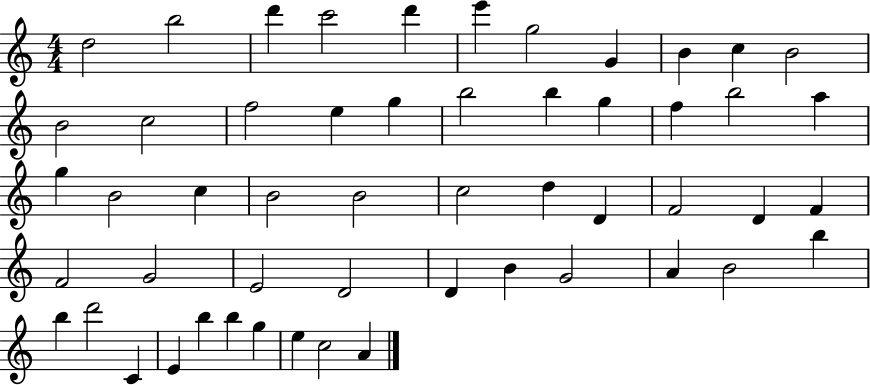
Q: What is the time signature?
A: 4/4